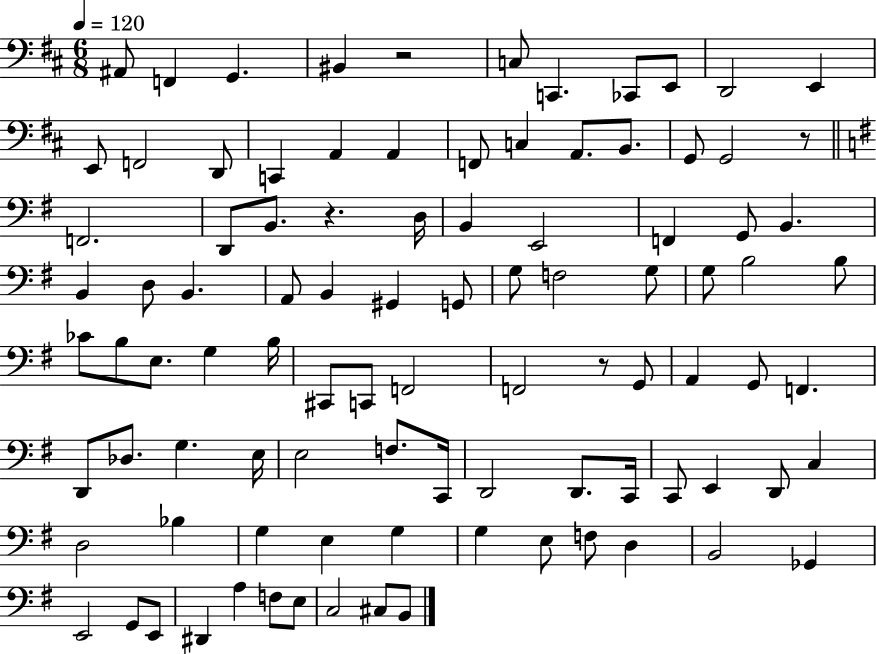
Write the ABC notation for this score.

X:1
T:
M:6/8
L:1/8
Q:1/4=120
K:D clef=bass
^A,, =F,,2 G,,3 | ^B,,2 z4 | =C, =C,,3 _C,, E,, | D,,4 E,,2 |
E,, =F,,4 D,, | =C,,2 A,,2 A,,2 | =F,, =C,2 A,,3/2 B,,3/2 | G,, G,,4 z ||
K:G clef=bass
=F,,6 | D,, B,,3/2 z3 D,/2 | B,,2 E,,4 | =F,,2 G,, B,,3 |
B,,2 D, B,,3 | A,, B,,2 ^G,,2 =G,, | G, =F,4 G, | G, B,4 B, |
_C B, E,3/2 G,2 B,/2 | ^C,, =C,, =F,,4 | =F,,4 z G,, | A,,2 G,, =F,,3 |
D,, _D,3/2 G,3 E,/2 | E,4 =F,3/2 C,,/2 | D,,4 D,,3/2 C,,/2 | C,, E,,2 D,, C,2 |
D,4 _B,2 | G,2 E,2 G,2 | G,2 E, =F, D,2 | B,,4 _G,,2 |
E,,4 G,, E,, | ^D,,2 A,2 =F, E, | C,4 ^C, B,, |]